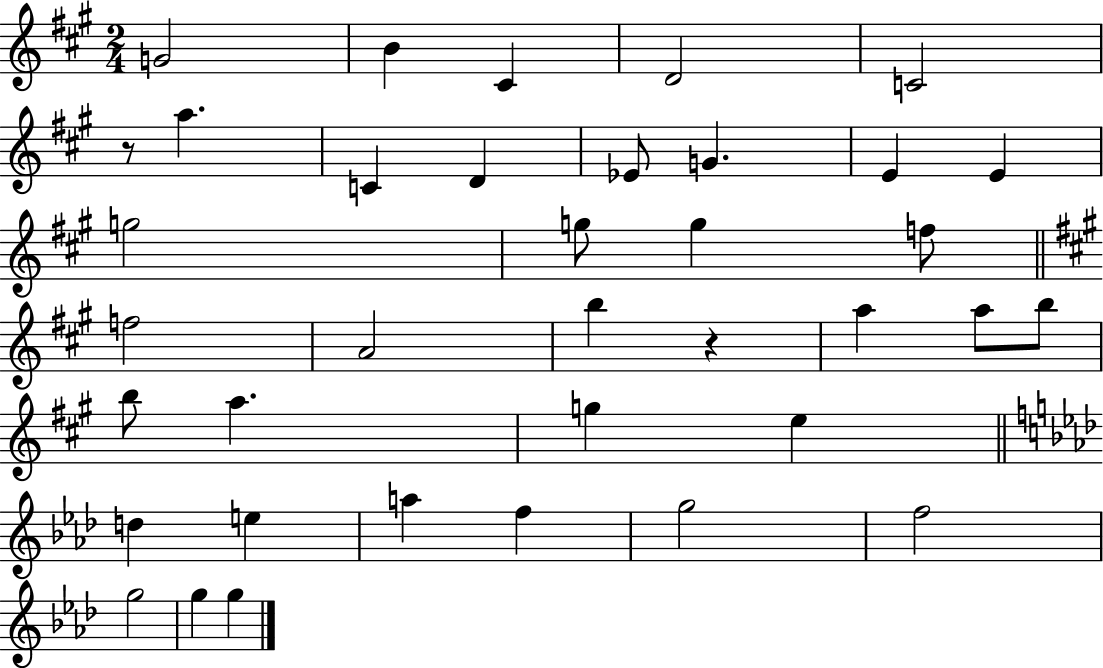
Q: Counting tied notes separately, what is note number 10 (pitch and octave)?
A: G4